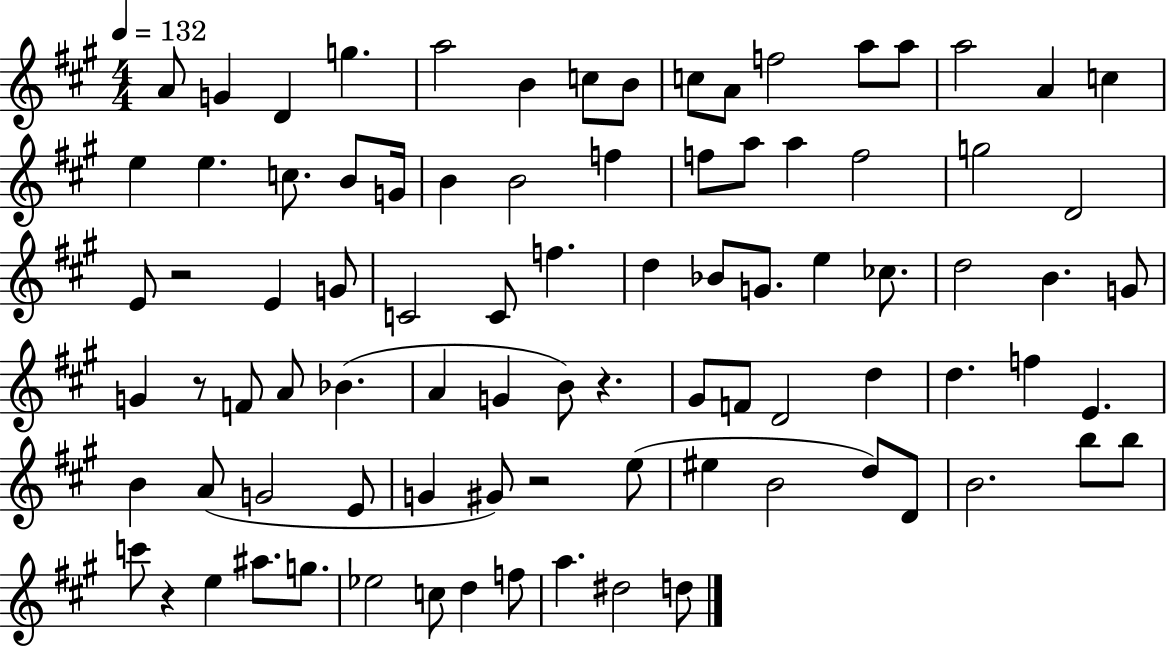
{
  \clef treble
  \numericTimeSignature
  \time 4/4
  \key a \major
  \tempo 4 = 132
  a'8 g'4 d'4 g''4. | a''2 b'4 c''8 b'8 | c''8 a'8 f''2 a''8 a''8 | a''2 a'4 c''4 | \break e''4 e''4. c''8. b'8 g'16 | b'4 b'2 f''4 | f''8 a''8 a''4 f''2 | g''2 d'2 | \break e'8 r2 e'4 g'8 | c'2 c'8 f''4. | d''4 bes'8 g'8. e''4 ces''8. | d''2 b'4. g'8 | \break g'4 r8 f'8 a'8 bes'4.( | a'4 g'4 b'8) r4. | gis'8 f'8 d'2 d''4 | d''4. f''4 e'4. | \break b'4 a'8( g'2 e'8 | g'4 gis'8) r2 e''8( | eis''4 b'2 d''8) d'8 | b'2. b''8 b''8 | \break c'''8 r4 e''4 ais''8. g''8. | ees''2 c''8 d''4 f''8 | a''4. dis''2 d''8 | \bar "|."
}